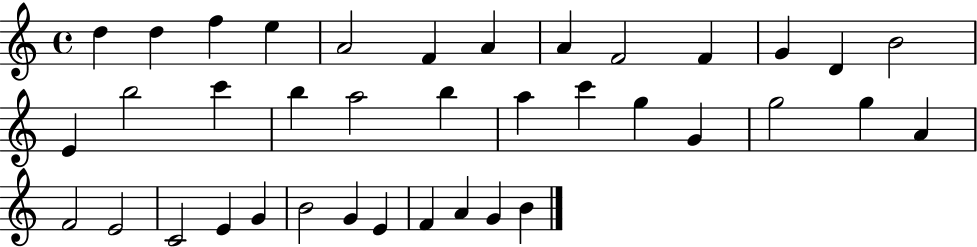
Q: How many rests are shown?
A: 0